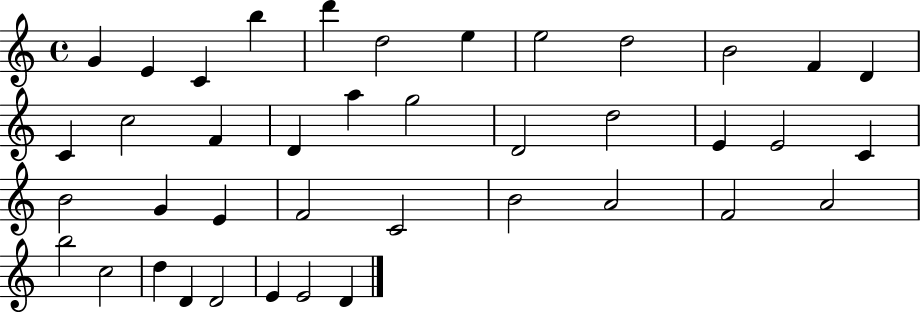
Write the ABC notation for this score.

X:1
T:
M:C
L:1/8
K:C
G2 E2 C2 b2 | d'2 d4 e2 | e4 d4 | B4 F2 D2 |
C2 c4 F2 | D2 a2 g4 | D4 d4 | E2 E4 C2 |
B4 G2 E2 | F4 C4 | B4 A4 | F4 A4 |
b4 c4 | d2 D2 D4 | E2 E4 D2 |]